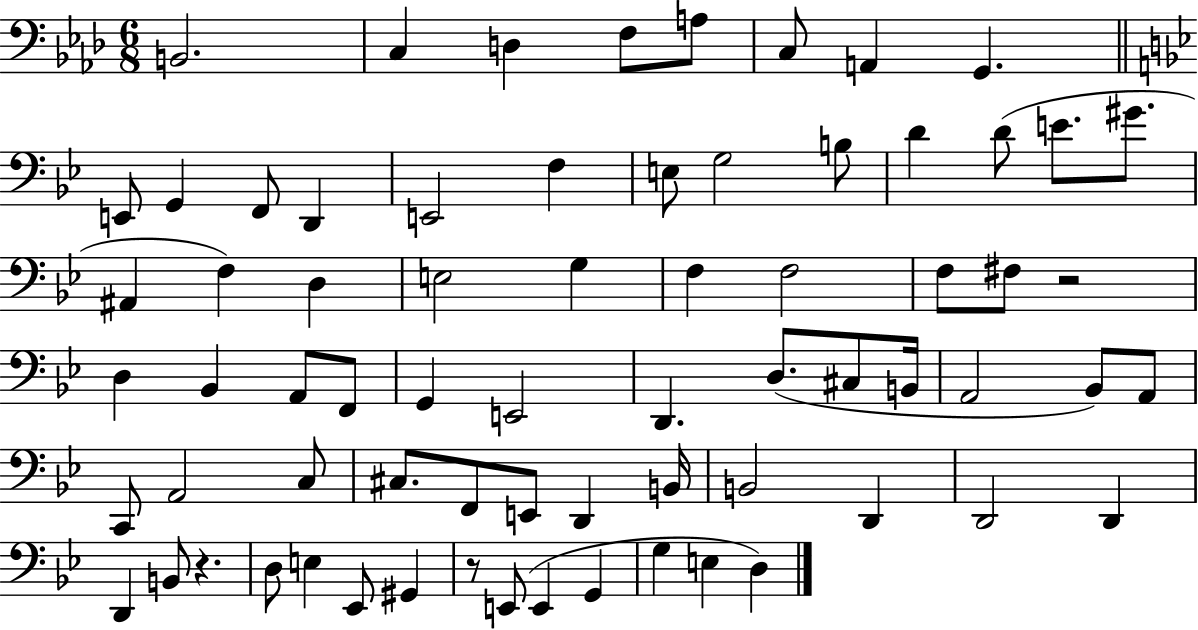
X:1
T:
M:6/8
L:1/8
K:Ab clef=bass
=B,,6 | C,2 =D,2 F, =A, | C, =A,,2 G,,3 ||
K:Bb clef=bass
=E,, G,,2 F,, D,,2 | =E,,4 F,2 | =E, G,4 =B, | D2 (D =E3/2 ^G3/2 |
^A,,2 F,2) D,2 | =E,4 G,2 | F,2 F,4 | F, ^F, z4 |
D,2 B,,2 A,, F,, | G,,2 =E,,4 | D,,3 (D,3/2 ^C, =B,,/2 | A,,4 B,,) A,, |
C,, A,,4 C, | ^C,3/2 F,, =E,, D,,2 =B,,/2 | =B,,4 D,,2 | D,,4 D,,2 |
D,,2 =B,, z3 | D, =E,2 _E,, ^G,,2 | z (=E,, =E,,2 G,,2 | G,2 =E,2 D,2) |]